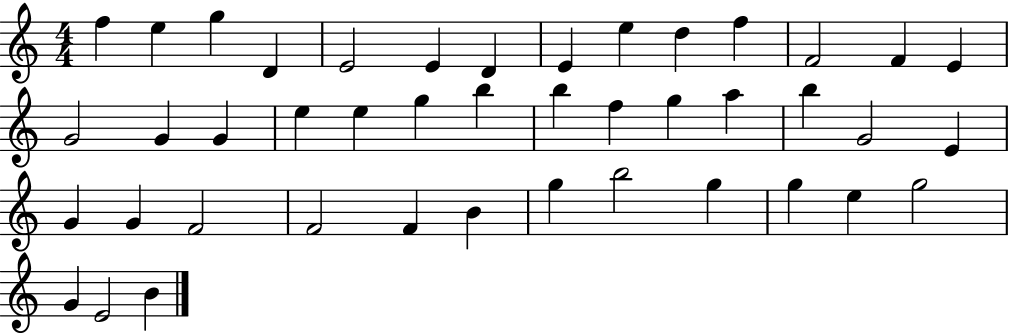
X:1
T:
M:4/4
L:1/8
K:C
f2 e2 g2 D2 | E4 E2 D2 | E2 e2 d2 f2 | F4 F2 E2 |
G4 G2 G2 | e2 e2 g2 b2 | b2 f2 g2 a2 | b2 G4 E2 |
G2 G2 F4 | F4 F2 B2 | g2 b4 g2 | g2 e2 g4 |
G2 E4 B2 |]